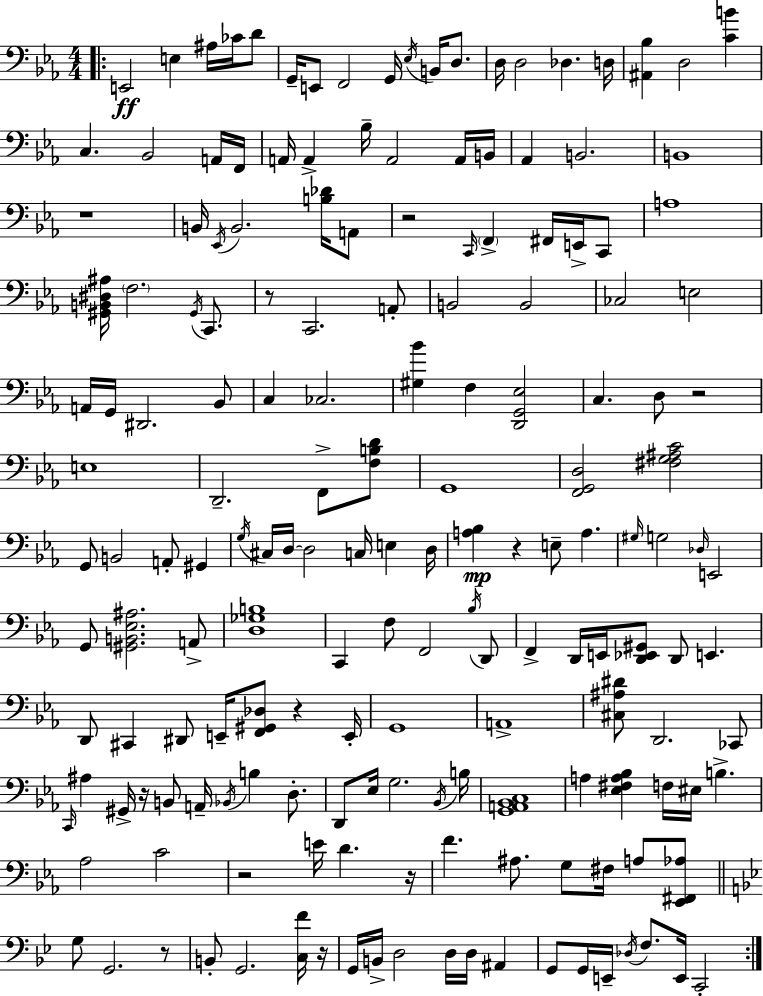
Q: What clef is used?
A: bass